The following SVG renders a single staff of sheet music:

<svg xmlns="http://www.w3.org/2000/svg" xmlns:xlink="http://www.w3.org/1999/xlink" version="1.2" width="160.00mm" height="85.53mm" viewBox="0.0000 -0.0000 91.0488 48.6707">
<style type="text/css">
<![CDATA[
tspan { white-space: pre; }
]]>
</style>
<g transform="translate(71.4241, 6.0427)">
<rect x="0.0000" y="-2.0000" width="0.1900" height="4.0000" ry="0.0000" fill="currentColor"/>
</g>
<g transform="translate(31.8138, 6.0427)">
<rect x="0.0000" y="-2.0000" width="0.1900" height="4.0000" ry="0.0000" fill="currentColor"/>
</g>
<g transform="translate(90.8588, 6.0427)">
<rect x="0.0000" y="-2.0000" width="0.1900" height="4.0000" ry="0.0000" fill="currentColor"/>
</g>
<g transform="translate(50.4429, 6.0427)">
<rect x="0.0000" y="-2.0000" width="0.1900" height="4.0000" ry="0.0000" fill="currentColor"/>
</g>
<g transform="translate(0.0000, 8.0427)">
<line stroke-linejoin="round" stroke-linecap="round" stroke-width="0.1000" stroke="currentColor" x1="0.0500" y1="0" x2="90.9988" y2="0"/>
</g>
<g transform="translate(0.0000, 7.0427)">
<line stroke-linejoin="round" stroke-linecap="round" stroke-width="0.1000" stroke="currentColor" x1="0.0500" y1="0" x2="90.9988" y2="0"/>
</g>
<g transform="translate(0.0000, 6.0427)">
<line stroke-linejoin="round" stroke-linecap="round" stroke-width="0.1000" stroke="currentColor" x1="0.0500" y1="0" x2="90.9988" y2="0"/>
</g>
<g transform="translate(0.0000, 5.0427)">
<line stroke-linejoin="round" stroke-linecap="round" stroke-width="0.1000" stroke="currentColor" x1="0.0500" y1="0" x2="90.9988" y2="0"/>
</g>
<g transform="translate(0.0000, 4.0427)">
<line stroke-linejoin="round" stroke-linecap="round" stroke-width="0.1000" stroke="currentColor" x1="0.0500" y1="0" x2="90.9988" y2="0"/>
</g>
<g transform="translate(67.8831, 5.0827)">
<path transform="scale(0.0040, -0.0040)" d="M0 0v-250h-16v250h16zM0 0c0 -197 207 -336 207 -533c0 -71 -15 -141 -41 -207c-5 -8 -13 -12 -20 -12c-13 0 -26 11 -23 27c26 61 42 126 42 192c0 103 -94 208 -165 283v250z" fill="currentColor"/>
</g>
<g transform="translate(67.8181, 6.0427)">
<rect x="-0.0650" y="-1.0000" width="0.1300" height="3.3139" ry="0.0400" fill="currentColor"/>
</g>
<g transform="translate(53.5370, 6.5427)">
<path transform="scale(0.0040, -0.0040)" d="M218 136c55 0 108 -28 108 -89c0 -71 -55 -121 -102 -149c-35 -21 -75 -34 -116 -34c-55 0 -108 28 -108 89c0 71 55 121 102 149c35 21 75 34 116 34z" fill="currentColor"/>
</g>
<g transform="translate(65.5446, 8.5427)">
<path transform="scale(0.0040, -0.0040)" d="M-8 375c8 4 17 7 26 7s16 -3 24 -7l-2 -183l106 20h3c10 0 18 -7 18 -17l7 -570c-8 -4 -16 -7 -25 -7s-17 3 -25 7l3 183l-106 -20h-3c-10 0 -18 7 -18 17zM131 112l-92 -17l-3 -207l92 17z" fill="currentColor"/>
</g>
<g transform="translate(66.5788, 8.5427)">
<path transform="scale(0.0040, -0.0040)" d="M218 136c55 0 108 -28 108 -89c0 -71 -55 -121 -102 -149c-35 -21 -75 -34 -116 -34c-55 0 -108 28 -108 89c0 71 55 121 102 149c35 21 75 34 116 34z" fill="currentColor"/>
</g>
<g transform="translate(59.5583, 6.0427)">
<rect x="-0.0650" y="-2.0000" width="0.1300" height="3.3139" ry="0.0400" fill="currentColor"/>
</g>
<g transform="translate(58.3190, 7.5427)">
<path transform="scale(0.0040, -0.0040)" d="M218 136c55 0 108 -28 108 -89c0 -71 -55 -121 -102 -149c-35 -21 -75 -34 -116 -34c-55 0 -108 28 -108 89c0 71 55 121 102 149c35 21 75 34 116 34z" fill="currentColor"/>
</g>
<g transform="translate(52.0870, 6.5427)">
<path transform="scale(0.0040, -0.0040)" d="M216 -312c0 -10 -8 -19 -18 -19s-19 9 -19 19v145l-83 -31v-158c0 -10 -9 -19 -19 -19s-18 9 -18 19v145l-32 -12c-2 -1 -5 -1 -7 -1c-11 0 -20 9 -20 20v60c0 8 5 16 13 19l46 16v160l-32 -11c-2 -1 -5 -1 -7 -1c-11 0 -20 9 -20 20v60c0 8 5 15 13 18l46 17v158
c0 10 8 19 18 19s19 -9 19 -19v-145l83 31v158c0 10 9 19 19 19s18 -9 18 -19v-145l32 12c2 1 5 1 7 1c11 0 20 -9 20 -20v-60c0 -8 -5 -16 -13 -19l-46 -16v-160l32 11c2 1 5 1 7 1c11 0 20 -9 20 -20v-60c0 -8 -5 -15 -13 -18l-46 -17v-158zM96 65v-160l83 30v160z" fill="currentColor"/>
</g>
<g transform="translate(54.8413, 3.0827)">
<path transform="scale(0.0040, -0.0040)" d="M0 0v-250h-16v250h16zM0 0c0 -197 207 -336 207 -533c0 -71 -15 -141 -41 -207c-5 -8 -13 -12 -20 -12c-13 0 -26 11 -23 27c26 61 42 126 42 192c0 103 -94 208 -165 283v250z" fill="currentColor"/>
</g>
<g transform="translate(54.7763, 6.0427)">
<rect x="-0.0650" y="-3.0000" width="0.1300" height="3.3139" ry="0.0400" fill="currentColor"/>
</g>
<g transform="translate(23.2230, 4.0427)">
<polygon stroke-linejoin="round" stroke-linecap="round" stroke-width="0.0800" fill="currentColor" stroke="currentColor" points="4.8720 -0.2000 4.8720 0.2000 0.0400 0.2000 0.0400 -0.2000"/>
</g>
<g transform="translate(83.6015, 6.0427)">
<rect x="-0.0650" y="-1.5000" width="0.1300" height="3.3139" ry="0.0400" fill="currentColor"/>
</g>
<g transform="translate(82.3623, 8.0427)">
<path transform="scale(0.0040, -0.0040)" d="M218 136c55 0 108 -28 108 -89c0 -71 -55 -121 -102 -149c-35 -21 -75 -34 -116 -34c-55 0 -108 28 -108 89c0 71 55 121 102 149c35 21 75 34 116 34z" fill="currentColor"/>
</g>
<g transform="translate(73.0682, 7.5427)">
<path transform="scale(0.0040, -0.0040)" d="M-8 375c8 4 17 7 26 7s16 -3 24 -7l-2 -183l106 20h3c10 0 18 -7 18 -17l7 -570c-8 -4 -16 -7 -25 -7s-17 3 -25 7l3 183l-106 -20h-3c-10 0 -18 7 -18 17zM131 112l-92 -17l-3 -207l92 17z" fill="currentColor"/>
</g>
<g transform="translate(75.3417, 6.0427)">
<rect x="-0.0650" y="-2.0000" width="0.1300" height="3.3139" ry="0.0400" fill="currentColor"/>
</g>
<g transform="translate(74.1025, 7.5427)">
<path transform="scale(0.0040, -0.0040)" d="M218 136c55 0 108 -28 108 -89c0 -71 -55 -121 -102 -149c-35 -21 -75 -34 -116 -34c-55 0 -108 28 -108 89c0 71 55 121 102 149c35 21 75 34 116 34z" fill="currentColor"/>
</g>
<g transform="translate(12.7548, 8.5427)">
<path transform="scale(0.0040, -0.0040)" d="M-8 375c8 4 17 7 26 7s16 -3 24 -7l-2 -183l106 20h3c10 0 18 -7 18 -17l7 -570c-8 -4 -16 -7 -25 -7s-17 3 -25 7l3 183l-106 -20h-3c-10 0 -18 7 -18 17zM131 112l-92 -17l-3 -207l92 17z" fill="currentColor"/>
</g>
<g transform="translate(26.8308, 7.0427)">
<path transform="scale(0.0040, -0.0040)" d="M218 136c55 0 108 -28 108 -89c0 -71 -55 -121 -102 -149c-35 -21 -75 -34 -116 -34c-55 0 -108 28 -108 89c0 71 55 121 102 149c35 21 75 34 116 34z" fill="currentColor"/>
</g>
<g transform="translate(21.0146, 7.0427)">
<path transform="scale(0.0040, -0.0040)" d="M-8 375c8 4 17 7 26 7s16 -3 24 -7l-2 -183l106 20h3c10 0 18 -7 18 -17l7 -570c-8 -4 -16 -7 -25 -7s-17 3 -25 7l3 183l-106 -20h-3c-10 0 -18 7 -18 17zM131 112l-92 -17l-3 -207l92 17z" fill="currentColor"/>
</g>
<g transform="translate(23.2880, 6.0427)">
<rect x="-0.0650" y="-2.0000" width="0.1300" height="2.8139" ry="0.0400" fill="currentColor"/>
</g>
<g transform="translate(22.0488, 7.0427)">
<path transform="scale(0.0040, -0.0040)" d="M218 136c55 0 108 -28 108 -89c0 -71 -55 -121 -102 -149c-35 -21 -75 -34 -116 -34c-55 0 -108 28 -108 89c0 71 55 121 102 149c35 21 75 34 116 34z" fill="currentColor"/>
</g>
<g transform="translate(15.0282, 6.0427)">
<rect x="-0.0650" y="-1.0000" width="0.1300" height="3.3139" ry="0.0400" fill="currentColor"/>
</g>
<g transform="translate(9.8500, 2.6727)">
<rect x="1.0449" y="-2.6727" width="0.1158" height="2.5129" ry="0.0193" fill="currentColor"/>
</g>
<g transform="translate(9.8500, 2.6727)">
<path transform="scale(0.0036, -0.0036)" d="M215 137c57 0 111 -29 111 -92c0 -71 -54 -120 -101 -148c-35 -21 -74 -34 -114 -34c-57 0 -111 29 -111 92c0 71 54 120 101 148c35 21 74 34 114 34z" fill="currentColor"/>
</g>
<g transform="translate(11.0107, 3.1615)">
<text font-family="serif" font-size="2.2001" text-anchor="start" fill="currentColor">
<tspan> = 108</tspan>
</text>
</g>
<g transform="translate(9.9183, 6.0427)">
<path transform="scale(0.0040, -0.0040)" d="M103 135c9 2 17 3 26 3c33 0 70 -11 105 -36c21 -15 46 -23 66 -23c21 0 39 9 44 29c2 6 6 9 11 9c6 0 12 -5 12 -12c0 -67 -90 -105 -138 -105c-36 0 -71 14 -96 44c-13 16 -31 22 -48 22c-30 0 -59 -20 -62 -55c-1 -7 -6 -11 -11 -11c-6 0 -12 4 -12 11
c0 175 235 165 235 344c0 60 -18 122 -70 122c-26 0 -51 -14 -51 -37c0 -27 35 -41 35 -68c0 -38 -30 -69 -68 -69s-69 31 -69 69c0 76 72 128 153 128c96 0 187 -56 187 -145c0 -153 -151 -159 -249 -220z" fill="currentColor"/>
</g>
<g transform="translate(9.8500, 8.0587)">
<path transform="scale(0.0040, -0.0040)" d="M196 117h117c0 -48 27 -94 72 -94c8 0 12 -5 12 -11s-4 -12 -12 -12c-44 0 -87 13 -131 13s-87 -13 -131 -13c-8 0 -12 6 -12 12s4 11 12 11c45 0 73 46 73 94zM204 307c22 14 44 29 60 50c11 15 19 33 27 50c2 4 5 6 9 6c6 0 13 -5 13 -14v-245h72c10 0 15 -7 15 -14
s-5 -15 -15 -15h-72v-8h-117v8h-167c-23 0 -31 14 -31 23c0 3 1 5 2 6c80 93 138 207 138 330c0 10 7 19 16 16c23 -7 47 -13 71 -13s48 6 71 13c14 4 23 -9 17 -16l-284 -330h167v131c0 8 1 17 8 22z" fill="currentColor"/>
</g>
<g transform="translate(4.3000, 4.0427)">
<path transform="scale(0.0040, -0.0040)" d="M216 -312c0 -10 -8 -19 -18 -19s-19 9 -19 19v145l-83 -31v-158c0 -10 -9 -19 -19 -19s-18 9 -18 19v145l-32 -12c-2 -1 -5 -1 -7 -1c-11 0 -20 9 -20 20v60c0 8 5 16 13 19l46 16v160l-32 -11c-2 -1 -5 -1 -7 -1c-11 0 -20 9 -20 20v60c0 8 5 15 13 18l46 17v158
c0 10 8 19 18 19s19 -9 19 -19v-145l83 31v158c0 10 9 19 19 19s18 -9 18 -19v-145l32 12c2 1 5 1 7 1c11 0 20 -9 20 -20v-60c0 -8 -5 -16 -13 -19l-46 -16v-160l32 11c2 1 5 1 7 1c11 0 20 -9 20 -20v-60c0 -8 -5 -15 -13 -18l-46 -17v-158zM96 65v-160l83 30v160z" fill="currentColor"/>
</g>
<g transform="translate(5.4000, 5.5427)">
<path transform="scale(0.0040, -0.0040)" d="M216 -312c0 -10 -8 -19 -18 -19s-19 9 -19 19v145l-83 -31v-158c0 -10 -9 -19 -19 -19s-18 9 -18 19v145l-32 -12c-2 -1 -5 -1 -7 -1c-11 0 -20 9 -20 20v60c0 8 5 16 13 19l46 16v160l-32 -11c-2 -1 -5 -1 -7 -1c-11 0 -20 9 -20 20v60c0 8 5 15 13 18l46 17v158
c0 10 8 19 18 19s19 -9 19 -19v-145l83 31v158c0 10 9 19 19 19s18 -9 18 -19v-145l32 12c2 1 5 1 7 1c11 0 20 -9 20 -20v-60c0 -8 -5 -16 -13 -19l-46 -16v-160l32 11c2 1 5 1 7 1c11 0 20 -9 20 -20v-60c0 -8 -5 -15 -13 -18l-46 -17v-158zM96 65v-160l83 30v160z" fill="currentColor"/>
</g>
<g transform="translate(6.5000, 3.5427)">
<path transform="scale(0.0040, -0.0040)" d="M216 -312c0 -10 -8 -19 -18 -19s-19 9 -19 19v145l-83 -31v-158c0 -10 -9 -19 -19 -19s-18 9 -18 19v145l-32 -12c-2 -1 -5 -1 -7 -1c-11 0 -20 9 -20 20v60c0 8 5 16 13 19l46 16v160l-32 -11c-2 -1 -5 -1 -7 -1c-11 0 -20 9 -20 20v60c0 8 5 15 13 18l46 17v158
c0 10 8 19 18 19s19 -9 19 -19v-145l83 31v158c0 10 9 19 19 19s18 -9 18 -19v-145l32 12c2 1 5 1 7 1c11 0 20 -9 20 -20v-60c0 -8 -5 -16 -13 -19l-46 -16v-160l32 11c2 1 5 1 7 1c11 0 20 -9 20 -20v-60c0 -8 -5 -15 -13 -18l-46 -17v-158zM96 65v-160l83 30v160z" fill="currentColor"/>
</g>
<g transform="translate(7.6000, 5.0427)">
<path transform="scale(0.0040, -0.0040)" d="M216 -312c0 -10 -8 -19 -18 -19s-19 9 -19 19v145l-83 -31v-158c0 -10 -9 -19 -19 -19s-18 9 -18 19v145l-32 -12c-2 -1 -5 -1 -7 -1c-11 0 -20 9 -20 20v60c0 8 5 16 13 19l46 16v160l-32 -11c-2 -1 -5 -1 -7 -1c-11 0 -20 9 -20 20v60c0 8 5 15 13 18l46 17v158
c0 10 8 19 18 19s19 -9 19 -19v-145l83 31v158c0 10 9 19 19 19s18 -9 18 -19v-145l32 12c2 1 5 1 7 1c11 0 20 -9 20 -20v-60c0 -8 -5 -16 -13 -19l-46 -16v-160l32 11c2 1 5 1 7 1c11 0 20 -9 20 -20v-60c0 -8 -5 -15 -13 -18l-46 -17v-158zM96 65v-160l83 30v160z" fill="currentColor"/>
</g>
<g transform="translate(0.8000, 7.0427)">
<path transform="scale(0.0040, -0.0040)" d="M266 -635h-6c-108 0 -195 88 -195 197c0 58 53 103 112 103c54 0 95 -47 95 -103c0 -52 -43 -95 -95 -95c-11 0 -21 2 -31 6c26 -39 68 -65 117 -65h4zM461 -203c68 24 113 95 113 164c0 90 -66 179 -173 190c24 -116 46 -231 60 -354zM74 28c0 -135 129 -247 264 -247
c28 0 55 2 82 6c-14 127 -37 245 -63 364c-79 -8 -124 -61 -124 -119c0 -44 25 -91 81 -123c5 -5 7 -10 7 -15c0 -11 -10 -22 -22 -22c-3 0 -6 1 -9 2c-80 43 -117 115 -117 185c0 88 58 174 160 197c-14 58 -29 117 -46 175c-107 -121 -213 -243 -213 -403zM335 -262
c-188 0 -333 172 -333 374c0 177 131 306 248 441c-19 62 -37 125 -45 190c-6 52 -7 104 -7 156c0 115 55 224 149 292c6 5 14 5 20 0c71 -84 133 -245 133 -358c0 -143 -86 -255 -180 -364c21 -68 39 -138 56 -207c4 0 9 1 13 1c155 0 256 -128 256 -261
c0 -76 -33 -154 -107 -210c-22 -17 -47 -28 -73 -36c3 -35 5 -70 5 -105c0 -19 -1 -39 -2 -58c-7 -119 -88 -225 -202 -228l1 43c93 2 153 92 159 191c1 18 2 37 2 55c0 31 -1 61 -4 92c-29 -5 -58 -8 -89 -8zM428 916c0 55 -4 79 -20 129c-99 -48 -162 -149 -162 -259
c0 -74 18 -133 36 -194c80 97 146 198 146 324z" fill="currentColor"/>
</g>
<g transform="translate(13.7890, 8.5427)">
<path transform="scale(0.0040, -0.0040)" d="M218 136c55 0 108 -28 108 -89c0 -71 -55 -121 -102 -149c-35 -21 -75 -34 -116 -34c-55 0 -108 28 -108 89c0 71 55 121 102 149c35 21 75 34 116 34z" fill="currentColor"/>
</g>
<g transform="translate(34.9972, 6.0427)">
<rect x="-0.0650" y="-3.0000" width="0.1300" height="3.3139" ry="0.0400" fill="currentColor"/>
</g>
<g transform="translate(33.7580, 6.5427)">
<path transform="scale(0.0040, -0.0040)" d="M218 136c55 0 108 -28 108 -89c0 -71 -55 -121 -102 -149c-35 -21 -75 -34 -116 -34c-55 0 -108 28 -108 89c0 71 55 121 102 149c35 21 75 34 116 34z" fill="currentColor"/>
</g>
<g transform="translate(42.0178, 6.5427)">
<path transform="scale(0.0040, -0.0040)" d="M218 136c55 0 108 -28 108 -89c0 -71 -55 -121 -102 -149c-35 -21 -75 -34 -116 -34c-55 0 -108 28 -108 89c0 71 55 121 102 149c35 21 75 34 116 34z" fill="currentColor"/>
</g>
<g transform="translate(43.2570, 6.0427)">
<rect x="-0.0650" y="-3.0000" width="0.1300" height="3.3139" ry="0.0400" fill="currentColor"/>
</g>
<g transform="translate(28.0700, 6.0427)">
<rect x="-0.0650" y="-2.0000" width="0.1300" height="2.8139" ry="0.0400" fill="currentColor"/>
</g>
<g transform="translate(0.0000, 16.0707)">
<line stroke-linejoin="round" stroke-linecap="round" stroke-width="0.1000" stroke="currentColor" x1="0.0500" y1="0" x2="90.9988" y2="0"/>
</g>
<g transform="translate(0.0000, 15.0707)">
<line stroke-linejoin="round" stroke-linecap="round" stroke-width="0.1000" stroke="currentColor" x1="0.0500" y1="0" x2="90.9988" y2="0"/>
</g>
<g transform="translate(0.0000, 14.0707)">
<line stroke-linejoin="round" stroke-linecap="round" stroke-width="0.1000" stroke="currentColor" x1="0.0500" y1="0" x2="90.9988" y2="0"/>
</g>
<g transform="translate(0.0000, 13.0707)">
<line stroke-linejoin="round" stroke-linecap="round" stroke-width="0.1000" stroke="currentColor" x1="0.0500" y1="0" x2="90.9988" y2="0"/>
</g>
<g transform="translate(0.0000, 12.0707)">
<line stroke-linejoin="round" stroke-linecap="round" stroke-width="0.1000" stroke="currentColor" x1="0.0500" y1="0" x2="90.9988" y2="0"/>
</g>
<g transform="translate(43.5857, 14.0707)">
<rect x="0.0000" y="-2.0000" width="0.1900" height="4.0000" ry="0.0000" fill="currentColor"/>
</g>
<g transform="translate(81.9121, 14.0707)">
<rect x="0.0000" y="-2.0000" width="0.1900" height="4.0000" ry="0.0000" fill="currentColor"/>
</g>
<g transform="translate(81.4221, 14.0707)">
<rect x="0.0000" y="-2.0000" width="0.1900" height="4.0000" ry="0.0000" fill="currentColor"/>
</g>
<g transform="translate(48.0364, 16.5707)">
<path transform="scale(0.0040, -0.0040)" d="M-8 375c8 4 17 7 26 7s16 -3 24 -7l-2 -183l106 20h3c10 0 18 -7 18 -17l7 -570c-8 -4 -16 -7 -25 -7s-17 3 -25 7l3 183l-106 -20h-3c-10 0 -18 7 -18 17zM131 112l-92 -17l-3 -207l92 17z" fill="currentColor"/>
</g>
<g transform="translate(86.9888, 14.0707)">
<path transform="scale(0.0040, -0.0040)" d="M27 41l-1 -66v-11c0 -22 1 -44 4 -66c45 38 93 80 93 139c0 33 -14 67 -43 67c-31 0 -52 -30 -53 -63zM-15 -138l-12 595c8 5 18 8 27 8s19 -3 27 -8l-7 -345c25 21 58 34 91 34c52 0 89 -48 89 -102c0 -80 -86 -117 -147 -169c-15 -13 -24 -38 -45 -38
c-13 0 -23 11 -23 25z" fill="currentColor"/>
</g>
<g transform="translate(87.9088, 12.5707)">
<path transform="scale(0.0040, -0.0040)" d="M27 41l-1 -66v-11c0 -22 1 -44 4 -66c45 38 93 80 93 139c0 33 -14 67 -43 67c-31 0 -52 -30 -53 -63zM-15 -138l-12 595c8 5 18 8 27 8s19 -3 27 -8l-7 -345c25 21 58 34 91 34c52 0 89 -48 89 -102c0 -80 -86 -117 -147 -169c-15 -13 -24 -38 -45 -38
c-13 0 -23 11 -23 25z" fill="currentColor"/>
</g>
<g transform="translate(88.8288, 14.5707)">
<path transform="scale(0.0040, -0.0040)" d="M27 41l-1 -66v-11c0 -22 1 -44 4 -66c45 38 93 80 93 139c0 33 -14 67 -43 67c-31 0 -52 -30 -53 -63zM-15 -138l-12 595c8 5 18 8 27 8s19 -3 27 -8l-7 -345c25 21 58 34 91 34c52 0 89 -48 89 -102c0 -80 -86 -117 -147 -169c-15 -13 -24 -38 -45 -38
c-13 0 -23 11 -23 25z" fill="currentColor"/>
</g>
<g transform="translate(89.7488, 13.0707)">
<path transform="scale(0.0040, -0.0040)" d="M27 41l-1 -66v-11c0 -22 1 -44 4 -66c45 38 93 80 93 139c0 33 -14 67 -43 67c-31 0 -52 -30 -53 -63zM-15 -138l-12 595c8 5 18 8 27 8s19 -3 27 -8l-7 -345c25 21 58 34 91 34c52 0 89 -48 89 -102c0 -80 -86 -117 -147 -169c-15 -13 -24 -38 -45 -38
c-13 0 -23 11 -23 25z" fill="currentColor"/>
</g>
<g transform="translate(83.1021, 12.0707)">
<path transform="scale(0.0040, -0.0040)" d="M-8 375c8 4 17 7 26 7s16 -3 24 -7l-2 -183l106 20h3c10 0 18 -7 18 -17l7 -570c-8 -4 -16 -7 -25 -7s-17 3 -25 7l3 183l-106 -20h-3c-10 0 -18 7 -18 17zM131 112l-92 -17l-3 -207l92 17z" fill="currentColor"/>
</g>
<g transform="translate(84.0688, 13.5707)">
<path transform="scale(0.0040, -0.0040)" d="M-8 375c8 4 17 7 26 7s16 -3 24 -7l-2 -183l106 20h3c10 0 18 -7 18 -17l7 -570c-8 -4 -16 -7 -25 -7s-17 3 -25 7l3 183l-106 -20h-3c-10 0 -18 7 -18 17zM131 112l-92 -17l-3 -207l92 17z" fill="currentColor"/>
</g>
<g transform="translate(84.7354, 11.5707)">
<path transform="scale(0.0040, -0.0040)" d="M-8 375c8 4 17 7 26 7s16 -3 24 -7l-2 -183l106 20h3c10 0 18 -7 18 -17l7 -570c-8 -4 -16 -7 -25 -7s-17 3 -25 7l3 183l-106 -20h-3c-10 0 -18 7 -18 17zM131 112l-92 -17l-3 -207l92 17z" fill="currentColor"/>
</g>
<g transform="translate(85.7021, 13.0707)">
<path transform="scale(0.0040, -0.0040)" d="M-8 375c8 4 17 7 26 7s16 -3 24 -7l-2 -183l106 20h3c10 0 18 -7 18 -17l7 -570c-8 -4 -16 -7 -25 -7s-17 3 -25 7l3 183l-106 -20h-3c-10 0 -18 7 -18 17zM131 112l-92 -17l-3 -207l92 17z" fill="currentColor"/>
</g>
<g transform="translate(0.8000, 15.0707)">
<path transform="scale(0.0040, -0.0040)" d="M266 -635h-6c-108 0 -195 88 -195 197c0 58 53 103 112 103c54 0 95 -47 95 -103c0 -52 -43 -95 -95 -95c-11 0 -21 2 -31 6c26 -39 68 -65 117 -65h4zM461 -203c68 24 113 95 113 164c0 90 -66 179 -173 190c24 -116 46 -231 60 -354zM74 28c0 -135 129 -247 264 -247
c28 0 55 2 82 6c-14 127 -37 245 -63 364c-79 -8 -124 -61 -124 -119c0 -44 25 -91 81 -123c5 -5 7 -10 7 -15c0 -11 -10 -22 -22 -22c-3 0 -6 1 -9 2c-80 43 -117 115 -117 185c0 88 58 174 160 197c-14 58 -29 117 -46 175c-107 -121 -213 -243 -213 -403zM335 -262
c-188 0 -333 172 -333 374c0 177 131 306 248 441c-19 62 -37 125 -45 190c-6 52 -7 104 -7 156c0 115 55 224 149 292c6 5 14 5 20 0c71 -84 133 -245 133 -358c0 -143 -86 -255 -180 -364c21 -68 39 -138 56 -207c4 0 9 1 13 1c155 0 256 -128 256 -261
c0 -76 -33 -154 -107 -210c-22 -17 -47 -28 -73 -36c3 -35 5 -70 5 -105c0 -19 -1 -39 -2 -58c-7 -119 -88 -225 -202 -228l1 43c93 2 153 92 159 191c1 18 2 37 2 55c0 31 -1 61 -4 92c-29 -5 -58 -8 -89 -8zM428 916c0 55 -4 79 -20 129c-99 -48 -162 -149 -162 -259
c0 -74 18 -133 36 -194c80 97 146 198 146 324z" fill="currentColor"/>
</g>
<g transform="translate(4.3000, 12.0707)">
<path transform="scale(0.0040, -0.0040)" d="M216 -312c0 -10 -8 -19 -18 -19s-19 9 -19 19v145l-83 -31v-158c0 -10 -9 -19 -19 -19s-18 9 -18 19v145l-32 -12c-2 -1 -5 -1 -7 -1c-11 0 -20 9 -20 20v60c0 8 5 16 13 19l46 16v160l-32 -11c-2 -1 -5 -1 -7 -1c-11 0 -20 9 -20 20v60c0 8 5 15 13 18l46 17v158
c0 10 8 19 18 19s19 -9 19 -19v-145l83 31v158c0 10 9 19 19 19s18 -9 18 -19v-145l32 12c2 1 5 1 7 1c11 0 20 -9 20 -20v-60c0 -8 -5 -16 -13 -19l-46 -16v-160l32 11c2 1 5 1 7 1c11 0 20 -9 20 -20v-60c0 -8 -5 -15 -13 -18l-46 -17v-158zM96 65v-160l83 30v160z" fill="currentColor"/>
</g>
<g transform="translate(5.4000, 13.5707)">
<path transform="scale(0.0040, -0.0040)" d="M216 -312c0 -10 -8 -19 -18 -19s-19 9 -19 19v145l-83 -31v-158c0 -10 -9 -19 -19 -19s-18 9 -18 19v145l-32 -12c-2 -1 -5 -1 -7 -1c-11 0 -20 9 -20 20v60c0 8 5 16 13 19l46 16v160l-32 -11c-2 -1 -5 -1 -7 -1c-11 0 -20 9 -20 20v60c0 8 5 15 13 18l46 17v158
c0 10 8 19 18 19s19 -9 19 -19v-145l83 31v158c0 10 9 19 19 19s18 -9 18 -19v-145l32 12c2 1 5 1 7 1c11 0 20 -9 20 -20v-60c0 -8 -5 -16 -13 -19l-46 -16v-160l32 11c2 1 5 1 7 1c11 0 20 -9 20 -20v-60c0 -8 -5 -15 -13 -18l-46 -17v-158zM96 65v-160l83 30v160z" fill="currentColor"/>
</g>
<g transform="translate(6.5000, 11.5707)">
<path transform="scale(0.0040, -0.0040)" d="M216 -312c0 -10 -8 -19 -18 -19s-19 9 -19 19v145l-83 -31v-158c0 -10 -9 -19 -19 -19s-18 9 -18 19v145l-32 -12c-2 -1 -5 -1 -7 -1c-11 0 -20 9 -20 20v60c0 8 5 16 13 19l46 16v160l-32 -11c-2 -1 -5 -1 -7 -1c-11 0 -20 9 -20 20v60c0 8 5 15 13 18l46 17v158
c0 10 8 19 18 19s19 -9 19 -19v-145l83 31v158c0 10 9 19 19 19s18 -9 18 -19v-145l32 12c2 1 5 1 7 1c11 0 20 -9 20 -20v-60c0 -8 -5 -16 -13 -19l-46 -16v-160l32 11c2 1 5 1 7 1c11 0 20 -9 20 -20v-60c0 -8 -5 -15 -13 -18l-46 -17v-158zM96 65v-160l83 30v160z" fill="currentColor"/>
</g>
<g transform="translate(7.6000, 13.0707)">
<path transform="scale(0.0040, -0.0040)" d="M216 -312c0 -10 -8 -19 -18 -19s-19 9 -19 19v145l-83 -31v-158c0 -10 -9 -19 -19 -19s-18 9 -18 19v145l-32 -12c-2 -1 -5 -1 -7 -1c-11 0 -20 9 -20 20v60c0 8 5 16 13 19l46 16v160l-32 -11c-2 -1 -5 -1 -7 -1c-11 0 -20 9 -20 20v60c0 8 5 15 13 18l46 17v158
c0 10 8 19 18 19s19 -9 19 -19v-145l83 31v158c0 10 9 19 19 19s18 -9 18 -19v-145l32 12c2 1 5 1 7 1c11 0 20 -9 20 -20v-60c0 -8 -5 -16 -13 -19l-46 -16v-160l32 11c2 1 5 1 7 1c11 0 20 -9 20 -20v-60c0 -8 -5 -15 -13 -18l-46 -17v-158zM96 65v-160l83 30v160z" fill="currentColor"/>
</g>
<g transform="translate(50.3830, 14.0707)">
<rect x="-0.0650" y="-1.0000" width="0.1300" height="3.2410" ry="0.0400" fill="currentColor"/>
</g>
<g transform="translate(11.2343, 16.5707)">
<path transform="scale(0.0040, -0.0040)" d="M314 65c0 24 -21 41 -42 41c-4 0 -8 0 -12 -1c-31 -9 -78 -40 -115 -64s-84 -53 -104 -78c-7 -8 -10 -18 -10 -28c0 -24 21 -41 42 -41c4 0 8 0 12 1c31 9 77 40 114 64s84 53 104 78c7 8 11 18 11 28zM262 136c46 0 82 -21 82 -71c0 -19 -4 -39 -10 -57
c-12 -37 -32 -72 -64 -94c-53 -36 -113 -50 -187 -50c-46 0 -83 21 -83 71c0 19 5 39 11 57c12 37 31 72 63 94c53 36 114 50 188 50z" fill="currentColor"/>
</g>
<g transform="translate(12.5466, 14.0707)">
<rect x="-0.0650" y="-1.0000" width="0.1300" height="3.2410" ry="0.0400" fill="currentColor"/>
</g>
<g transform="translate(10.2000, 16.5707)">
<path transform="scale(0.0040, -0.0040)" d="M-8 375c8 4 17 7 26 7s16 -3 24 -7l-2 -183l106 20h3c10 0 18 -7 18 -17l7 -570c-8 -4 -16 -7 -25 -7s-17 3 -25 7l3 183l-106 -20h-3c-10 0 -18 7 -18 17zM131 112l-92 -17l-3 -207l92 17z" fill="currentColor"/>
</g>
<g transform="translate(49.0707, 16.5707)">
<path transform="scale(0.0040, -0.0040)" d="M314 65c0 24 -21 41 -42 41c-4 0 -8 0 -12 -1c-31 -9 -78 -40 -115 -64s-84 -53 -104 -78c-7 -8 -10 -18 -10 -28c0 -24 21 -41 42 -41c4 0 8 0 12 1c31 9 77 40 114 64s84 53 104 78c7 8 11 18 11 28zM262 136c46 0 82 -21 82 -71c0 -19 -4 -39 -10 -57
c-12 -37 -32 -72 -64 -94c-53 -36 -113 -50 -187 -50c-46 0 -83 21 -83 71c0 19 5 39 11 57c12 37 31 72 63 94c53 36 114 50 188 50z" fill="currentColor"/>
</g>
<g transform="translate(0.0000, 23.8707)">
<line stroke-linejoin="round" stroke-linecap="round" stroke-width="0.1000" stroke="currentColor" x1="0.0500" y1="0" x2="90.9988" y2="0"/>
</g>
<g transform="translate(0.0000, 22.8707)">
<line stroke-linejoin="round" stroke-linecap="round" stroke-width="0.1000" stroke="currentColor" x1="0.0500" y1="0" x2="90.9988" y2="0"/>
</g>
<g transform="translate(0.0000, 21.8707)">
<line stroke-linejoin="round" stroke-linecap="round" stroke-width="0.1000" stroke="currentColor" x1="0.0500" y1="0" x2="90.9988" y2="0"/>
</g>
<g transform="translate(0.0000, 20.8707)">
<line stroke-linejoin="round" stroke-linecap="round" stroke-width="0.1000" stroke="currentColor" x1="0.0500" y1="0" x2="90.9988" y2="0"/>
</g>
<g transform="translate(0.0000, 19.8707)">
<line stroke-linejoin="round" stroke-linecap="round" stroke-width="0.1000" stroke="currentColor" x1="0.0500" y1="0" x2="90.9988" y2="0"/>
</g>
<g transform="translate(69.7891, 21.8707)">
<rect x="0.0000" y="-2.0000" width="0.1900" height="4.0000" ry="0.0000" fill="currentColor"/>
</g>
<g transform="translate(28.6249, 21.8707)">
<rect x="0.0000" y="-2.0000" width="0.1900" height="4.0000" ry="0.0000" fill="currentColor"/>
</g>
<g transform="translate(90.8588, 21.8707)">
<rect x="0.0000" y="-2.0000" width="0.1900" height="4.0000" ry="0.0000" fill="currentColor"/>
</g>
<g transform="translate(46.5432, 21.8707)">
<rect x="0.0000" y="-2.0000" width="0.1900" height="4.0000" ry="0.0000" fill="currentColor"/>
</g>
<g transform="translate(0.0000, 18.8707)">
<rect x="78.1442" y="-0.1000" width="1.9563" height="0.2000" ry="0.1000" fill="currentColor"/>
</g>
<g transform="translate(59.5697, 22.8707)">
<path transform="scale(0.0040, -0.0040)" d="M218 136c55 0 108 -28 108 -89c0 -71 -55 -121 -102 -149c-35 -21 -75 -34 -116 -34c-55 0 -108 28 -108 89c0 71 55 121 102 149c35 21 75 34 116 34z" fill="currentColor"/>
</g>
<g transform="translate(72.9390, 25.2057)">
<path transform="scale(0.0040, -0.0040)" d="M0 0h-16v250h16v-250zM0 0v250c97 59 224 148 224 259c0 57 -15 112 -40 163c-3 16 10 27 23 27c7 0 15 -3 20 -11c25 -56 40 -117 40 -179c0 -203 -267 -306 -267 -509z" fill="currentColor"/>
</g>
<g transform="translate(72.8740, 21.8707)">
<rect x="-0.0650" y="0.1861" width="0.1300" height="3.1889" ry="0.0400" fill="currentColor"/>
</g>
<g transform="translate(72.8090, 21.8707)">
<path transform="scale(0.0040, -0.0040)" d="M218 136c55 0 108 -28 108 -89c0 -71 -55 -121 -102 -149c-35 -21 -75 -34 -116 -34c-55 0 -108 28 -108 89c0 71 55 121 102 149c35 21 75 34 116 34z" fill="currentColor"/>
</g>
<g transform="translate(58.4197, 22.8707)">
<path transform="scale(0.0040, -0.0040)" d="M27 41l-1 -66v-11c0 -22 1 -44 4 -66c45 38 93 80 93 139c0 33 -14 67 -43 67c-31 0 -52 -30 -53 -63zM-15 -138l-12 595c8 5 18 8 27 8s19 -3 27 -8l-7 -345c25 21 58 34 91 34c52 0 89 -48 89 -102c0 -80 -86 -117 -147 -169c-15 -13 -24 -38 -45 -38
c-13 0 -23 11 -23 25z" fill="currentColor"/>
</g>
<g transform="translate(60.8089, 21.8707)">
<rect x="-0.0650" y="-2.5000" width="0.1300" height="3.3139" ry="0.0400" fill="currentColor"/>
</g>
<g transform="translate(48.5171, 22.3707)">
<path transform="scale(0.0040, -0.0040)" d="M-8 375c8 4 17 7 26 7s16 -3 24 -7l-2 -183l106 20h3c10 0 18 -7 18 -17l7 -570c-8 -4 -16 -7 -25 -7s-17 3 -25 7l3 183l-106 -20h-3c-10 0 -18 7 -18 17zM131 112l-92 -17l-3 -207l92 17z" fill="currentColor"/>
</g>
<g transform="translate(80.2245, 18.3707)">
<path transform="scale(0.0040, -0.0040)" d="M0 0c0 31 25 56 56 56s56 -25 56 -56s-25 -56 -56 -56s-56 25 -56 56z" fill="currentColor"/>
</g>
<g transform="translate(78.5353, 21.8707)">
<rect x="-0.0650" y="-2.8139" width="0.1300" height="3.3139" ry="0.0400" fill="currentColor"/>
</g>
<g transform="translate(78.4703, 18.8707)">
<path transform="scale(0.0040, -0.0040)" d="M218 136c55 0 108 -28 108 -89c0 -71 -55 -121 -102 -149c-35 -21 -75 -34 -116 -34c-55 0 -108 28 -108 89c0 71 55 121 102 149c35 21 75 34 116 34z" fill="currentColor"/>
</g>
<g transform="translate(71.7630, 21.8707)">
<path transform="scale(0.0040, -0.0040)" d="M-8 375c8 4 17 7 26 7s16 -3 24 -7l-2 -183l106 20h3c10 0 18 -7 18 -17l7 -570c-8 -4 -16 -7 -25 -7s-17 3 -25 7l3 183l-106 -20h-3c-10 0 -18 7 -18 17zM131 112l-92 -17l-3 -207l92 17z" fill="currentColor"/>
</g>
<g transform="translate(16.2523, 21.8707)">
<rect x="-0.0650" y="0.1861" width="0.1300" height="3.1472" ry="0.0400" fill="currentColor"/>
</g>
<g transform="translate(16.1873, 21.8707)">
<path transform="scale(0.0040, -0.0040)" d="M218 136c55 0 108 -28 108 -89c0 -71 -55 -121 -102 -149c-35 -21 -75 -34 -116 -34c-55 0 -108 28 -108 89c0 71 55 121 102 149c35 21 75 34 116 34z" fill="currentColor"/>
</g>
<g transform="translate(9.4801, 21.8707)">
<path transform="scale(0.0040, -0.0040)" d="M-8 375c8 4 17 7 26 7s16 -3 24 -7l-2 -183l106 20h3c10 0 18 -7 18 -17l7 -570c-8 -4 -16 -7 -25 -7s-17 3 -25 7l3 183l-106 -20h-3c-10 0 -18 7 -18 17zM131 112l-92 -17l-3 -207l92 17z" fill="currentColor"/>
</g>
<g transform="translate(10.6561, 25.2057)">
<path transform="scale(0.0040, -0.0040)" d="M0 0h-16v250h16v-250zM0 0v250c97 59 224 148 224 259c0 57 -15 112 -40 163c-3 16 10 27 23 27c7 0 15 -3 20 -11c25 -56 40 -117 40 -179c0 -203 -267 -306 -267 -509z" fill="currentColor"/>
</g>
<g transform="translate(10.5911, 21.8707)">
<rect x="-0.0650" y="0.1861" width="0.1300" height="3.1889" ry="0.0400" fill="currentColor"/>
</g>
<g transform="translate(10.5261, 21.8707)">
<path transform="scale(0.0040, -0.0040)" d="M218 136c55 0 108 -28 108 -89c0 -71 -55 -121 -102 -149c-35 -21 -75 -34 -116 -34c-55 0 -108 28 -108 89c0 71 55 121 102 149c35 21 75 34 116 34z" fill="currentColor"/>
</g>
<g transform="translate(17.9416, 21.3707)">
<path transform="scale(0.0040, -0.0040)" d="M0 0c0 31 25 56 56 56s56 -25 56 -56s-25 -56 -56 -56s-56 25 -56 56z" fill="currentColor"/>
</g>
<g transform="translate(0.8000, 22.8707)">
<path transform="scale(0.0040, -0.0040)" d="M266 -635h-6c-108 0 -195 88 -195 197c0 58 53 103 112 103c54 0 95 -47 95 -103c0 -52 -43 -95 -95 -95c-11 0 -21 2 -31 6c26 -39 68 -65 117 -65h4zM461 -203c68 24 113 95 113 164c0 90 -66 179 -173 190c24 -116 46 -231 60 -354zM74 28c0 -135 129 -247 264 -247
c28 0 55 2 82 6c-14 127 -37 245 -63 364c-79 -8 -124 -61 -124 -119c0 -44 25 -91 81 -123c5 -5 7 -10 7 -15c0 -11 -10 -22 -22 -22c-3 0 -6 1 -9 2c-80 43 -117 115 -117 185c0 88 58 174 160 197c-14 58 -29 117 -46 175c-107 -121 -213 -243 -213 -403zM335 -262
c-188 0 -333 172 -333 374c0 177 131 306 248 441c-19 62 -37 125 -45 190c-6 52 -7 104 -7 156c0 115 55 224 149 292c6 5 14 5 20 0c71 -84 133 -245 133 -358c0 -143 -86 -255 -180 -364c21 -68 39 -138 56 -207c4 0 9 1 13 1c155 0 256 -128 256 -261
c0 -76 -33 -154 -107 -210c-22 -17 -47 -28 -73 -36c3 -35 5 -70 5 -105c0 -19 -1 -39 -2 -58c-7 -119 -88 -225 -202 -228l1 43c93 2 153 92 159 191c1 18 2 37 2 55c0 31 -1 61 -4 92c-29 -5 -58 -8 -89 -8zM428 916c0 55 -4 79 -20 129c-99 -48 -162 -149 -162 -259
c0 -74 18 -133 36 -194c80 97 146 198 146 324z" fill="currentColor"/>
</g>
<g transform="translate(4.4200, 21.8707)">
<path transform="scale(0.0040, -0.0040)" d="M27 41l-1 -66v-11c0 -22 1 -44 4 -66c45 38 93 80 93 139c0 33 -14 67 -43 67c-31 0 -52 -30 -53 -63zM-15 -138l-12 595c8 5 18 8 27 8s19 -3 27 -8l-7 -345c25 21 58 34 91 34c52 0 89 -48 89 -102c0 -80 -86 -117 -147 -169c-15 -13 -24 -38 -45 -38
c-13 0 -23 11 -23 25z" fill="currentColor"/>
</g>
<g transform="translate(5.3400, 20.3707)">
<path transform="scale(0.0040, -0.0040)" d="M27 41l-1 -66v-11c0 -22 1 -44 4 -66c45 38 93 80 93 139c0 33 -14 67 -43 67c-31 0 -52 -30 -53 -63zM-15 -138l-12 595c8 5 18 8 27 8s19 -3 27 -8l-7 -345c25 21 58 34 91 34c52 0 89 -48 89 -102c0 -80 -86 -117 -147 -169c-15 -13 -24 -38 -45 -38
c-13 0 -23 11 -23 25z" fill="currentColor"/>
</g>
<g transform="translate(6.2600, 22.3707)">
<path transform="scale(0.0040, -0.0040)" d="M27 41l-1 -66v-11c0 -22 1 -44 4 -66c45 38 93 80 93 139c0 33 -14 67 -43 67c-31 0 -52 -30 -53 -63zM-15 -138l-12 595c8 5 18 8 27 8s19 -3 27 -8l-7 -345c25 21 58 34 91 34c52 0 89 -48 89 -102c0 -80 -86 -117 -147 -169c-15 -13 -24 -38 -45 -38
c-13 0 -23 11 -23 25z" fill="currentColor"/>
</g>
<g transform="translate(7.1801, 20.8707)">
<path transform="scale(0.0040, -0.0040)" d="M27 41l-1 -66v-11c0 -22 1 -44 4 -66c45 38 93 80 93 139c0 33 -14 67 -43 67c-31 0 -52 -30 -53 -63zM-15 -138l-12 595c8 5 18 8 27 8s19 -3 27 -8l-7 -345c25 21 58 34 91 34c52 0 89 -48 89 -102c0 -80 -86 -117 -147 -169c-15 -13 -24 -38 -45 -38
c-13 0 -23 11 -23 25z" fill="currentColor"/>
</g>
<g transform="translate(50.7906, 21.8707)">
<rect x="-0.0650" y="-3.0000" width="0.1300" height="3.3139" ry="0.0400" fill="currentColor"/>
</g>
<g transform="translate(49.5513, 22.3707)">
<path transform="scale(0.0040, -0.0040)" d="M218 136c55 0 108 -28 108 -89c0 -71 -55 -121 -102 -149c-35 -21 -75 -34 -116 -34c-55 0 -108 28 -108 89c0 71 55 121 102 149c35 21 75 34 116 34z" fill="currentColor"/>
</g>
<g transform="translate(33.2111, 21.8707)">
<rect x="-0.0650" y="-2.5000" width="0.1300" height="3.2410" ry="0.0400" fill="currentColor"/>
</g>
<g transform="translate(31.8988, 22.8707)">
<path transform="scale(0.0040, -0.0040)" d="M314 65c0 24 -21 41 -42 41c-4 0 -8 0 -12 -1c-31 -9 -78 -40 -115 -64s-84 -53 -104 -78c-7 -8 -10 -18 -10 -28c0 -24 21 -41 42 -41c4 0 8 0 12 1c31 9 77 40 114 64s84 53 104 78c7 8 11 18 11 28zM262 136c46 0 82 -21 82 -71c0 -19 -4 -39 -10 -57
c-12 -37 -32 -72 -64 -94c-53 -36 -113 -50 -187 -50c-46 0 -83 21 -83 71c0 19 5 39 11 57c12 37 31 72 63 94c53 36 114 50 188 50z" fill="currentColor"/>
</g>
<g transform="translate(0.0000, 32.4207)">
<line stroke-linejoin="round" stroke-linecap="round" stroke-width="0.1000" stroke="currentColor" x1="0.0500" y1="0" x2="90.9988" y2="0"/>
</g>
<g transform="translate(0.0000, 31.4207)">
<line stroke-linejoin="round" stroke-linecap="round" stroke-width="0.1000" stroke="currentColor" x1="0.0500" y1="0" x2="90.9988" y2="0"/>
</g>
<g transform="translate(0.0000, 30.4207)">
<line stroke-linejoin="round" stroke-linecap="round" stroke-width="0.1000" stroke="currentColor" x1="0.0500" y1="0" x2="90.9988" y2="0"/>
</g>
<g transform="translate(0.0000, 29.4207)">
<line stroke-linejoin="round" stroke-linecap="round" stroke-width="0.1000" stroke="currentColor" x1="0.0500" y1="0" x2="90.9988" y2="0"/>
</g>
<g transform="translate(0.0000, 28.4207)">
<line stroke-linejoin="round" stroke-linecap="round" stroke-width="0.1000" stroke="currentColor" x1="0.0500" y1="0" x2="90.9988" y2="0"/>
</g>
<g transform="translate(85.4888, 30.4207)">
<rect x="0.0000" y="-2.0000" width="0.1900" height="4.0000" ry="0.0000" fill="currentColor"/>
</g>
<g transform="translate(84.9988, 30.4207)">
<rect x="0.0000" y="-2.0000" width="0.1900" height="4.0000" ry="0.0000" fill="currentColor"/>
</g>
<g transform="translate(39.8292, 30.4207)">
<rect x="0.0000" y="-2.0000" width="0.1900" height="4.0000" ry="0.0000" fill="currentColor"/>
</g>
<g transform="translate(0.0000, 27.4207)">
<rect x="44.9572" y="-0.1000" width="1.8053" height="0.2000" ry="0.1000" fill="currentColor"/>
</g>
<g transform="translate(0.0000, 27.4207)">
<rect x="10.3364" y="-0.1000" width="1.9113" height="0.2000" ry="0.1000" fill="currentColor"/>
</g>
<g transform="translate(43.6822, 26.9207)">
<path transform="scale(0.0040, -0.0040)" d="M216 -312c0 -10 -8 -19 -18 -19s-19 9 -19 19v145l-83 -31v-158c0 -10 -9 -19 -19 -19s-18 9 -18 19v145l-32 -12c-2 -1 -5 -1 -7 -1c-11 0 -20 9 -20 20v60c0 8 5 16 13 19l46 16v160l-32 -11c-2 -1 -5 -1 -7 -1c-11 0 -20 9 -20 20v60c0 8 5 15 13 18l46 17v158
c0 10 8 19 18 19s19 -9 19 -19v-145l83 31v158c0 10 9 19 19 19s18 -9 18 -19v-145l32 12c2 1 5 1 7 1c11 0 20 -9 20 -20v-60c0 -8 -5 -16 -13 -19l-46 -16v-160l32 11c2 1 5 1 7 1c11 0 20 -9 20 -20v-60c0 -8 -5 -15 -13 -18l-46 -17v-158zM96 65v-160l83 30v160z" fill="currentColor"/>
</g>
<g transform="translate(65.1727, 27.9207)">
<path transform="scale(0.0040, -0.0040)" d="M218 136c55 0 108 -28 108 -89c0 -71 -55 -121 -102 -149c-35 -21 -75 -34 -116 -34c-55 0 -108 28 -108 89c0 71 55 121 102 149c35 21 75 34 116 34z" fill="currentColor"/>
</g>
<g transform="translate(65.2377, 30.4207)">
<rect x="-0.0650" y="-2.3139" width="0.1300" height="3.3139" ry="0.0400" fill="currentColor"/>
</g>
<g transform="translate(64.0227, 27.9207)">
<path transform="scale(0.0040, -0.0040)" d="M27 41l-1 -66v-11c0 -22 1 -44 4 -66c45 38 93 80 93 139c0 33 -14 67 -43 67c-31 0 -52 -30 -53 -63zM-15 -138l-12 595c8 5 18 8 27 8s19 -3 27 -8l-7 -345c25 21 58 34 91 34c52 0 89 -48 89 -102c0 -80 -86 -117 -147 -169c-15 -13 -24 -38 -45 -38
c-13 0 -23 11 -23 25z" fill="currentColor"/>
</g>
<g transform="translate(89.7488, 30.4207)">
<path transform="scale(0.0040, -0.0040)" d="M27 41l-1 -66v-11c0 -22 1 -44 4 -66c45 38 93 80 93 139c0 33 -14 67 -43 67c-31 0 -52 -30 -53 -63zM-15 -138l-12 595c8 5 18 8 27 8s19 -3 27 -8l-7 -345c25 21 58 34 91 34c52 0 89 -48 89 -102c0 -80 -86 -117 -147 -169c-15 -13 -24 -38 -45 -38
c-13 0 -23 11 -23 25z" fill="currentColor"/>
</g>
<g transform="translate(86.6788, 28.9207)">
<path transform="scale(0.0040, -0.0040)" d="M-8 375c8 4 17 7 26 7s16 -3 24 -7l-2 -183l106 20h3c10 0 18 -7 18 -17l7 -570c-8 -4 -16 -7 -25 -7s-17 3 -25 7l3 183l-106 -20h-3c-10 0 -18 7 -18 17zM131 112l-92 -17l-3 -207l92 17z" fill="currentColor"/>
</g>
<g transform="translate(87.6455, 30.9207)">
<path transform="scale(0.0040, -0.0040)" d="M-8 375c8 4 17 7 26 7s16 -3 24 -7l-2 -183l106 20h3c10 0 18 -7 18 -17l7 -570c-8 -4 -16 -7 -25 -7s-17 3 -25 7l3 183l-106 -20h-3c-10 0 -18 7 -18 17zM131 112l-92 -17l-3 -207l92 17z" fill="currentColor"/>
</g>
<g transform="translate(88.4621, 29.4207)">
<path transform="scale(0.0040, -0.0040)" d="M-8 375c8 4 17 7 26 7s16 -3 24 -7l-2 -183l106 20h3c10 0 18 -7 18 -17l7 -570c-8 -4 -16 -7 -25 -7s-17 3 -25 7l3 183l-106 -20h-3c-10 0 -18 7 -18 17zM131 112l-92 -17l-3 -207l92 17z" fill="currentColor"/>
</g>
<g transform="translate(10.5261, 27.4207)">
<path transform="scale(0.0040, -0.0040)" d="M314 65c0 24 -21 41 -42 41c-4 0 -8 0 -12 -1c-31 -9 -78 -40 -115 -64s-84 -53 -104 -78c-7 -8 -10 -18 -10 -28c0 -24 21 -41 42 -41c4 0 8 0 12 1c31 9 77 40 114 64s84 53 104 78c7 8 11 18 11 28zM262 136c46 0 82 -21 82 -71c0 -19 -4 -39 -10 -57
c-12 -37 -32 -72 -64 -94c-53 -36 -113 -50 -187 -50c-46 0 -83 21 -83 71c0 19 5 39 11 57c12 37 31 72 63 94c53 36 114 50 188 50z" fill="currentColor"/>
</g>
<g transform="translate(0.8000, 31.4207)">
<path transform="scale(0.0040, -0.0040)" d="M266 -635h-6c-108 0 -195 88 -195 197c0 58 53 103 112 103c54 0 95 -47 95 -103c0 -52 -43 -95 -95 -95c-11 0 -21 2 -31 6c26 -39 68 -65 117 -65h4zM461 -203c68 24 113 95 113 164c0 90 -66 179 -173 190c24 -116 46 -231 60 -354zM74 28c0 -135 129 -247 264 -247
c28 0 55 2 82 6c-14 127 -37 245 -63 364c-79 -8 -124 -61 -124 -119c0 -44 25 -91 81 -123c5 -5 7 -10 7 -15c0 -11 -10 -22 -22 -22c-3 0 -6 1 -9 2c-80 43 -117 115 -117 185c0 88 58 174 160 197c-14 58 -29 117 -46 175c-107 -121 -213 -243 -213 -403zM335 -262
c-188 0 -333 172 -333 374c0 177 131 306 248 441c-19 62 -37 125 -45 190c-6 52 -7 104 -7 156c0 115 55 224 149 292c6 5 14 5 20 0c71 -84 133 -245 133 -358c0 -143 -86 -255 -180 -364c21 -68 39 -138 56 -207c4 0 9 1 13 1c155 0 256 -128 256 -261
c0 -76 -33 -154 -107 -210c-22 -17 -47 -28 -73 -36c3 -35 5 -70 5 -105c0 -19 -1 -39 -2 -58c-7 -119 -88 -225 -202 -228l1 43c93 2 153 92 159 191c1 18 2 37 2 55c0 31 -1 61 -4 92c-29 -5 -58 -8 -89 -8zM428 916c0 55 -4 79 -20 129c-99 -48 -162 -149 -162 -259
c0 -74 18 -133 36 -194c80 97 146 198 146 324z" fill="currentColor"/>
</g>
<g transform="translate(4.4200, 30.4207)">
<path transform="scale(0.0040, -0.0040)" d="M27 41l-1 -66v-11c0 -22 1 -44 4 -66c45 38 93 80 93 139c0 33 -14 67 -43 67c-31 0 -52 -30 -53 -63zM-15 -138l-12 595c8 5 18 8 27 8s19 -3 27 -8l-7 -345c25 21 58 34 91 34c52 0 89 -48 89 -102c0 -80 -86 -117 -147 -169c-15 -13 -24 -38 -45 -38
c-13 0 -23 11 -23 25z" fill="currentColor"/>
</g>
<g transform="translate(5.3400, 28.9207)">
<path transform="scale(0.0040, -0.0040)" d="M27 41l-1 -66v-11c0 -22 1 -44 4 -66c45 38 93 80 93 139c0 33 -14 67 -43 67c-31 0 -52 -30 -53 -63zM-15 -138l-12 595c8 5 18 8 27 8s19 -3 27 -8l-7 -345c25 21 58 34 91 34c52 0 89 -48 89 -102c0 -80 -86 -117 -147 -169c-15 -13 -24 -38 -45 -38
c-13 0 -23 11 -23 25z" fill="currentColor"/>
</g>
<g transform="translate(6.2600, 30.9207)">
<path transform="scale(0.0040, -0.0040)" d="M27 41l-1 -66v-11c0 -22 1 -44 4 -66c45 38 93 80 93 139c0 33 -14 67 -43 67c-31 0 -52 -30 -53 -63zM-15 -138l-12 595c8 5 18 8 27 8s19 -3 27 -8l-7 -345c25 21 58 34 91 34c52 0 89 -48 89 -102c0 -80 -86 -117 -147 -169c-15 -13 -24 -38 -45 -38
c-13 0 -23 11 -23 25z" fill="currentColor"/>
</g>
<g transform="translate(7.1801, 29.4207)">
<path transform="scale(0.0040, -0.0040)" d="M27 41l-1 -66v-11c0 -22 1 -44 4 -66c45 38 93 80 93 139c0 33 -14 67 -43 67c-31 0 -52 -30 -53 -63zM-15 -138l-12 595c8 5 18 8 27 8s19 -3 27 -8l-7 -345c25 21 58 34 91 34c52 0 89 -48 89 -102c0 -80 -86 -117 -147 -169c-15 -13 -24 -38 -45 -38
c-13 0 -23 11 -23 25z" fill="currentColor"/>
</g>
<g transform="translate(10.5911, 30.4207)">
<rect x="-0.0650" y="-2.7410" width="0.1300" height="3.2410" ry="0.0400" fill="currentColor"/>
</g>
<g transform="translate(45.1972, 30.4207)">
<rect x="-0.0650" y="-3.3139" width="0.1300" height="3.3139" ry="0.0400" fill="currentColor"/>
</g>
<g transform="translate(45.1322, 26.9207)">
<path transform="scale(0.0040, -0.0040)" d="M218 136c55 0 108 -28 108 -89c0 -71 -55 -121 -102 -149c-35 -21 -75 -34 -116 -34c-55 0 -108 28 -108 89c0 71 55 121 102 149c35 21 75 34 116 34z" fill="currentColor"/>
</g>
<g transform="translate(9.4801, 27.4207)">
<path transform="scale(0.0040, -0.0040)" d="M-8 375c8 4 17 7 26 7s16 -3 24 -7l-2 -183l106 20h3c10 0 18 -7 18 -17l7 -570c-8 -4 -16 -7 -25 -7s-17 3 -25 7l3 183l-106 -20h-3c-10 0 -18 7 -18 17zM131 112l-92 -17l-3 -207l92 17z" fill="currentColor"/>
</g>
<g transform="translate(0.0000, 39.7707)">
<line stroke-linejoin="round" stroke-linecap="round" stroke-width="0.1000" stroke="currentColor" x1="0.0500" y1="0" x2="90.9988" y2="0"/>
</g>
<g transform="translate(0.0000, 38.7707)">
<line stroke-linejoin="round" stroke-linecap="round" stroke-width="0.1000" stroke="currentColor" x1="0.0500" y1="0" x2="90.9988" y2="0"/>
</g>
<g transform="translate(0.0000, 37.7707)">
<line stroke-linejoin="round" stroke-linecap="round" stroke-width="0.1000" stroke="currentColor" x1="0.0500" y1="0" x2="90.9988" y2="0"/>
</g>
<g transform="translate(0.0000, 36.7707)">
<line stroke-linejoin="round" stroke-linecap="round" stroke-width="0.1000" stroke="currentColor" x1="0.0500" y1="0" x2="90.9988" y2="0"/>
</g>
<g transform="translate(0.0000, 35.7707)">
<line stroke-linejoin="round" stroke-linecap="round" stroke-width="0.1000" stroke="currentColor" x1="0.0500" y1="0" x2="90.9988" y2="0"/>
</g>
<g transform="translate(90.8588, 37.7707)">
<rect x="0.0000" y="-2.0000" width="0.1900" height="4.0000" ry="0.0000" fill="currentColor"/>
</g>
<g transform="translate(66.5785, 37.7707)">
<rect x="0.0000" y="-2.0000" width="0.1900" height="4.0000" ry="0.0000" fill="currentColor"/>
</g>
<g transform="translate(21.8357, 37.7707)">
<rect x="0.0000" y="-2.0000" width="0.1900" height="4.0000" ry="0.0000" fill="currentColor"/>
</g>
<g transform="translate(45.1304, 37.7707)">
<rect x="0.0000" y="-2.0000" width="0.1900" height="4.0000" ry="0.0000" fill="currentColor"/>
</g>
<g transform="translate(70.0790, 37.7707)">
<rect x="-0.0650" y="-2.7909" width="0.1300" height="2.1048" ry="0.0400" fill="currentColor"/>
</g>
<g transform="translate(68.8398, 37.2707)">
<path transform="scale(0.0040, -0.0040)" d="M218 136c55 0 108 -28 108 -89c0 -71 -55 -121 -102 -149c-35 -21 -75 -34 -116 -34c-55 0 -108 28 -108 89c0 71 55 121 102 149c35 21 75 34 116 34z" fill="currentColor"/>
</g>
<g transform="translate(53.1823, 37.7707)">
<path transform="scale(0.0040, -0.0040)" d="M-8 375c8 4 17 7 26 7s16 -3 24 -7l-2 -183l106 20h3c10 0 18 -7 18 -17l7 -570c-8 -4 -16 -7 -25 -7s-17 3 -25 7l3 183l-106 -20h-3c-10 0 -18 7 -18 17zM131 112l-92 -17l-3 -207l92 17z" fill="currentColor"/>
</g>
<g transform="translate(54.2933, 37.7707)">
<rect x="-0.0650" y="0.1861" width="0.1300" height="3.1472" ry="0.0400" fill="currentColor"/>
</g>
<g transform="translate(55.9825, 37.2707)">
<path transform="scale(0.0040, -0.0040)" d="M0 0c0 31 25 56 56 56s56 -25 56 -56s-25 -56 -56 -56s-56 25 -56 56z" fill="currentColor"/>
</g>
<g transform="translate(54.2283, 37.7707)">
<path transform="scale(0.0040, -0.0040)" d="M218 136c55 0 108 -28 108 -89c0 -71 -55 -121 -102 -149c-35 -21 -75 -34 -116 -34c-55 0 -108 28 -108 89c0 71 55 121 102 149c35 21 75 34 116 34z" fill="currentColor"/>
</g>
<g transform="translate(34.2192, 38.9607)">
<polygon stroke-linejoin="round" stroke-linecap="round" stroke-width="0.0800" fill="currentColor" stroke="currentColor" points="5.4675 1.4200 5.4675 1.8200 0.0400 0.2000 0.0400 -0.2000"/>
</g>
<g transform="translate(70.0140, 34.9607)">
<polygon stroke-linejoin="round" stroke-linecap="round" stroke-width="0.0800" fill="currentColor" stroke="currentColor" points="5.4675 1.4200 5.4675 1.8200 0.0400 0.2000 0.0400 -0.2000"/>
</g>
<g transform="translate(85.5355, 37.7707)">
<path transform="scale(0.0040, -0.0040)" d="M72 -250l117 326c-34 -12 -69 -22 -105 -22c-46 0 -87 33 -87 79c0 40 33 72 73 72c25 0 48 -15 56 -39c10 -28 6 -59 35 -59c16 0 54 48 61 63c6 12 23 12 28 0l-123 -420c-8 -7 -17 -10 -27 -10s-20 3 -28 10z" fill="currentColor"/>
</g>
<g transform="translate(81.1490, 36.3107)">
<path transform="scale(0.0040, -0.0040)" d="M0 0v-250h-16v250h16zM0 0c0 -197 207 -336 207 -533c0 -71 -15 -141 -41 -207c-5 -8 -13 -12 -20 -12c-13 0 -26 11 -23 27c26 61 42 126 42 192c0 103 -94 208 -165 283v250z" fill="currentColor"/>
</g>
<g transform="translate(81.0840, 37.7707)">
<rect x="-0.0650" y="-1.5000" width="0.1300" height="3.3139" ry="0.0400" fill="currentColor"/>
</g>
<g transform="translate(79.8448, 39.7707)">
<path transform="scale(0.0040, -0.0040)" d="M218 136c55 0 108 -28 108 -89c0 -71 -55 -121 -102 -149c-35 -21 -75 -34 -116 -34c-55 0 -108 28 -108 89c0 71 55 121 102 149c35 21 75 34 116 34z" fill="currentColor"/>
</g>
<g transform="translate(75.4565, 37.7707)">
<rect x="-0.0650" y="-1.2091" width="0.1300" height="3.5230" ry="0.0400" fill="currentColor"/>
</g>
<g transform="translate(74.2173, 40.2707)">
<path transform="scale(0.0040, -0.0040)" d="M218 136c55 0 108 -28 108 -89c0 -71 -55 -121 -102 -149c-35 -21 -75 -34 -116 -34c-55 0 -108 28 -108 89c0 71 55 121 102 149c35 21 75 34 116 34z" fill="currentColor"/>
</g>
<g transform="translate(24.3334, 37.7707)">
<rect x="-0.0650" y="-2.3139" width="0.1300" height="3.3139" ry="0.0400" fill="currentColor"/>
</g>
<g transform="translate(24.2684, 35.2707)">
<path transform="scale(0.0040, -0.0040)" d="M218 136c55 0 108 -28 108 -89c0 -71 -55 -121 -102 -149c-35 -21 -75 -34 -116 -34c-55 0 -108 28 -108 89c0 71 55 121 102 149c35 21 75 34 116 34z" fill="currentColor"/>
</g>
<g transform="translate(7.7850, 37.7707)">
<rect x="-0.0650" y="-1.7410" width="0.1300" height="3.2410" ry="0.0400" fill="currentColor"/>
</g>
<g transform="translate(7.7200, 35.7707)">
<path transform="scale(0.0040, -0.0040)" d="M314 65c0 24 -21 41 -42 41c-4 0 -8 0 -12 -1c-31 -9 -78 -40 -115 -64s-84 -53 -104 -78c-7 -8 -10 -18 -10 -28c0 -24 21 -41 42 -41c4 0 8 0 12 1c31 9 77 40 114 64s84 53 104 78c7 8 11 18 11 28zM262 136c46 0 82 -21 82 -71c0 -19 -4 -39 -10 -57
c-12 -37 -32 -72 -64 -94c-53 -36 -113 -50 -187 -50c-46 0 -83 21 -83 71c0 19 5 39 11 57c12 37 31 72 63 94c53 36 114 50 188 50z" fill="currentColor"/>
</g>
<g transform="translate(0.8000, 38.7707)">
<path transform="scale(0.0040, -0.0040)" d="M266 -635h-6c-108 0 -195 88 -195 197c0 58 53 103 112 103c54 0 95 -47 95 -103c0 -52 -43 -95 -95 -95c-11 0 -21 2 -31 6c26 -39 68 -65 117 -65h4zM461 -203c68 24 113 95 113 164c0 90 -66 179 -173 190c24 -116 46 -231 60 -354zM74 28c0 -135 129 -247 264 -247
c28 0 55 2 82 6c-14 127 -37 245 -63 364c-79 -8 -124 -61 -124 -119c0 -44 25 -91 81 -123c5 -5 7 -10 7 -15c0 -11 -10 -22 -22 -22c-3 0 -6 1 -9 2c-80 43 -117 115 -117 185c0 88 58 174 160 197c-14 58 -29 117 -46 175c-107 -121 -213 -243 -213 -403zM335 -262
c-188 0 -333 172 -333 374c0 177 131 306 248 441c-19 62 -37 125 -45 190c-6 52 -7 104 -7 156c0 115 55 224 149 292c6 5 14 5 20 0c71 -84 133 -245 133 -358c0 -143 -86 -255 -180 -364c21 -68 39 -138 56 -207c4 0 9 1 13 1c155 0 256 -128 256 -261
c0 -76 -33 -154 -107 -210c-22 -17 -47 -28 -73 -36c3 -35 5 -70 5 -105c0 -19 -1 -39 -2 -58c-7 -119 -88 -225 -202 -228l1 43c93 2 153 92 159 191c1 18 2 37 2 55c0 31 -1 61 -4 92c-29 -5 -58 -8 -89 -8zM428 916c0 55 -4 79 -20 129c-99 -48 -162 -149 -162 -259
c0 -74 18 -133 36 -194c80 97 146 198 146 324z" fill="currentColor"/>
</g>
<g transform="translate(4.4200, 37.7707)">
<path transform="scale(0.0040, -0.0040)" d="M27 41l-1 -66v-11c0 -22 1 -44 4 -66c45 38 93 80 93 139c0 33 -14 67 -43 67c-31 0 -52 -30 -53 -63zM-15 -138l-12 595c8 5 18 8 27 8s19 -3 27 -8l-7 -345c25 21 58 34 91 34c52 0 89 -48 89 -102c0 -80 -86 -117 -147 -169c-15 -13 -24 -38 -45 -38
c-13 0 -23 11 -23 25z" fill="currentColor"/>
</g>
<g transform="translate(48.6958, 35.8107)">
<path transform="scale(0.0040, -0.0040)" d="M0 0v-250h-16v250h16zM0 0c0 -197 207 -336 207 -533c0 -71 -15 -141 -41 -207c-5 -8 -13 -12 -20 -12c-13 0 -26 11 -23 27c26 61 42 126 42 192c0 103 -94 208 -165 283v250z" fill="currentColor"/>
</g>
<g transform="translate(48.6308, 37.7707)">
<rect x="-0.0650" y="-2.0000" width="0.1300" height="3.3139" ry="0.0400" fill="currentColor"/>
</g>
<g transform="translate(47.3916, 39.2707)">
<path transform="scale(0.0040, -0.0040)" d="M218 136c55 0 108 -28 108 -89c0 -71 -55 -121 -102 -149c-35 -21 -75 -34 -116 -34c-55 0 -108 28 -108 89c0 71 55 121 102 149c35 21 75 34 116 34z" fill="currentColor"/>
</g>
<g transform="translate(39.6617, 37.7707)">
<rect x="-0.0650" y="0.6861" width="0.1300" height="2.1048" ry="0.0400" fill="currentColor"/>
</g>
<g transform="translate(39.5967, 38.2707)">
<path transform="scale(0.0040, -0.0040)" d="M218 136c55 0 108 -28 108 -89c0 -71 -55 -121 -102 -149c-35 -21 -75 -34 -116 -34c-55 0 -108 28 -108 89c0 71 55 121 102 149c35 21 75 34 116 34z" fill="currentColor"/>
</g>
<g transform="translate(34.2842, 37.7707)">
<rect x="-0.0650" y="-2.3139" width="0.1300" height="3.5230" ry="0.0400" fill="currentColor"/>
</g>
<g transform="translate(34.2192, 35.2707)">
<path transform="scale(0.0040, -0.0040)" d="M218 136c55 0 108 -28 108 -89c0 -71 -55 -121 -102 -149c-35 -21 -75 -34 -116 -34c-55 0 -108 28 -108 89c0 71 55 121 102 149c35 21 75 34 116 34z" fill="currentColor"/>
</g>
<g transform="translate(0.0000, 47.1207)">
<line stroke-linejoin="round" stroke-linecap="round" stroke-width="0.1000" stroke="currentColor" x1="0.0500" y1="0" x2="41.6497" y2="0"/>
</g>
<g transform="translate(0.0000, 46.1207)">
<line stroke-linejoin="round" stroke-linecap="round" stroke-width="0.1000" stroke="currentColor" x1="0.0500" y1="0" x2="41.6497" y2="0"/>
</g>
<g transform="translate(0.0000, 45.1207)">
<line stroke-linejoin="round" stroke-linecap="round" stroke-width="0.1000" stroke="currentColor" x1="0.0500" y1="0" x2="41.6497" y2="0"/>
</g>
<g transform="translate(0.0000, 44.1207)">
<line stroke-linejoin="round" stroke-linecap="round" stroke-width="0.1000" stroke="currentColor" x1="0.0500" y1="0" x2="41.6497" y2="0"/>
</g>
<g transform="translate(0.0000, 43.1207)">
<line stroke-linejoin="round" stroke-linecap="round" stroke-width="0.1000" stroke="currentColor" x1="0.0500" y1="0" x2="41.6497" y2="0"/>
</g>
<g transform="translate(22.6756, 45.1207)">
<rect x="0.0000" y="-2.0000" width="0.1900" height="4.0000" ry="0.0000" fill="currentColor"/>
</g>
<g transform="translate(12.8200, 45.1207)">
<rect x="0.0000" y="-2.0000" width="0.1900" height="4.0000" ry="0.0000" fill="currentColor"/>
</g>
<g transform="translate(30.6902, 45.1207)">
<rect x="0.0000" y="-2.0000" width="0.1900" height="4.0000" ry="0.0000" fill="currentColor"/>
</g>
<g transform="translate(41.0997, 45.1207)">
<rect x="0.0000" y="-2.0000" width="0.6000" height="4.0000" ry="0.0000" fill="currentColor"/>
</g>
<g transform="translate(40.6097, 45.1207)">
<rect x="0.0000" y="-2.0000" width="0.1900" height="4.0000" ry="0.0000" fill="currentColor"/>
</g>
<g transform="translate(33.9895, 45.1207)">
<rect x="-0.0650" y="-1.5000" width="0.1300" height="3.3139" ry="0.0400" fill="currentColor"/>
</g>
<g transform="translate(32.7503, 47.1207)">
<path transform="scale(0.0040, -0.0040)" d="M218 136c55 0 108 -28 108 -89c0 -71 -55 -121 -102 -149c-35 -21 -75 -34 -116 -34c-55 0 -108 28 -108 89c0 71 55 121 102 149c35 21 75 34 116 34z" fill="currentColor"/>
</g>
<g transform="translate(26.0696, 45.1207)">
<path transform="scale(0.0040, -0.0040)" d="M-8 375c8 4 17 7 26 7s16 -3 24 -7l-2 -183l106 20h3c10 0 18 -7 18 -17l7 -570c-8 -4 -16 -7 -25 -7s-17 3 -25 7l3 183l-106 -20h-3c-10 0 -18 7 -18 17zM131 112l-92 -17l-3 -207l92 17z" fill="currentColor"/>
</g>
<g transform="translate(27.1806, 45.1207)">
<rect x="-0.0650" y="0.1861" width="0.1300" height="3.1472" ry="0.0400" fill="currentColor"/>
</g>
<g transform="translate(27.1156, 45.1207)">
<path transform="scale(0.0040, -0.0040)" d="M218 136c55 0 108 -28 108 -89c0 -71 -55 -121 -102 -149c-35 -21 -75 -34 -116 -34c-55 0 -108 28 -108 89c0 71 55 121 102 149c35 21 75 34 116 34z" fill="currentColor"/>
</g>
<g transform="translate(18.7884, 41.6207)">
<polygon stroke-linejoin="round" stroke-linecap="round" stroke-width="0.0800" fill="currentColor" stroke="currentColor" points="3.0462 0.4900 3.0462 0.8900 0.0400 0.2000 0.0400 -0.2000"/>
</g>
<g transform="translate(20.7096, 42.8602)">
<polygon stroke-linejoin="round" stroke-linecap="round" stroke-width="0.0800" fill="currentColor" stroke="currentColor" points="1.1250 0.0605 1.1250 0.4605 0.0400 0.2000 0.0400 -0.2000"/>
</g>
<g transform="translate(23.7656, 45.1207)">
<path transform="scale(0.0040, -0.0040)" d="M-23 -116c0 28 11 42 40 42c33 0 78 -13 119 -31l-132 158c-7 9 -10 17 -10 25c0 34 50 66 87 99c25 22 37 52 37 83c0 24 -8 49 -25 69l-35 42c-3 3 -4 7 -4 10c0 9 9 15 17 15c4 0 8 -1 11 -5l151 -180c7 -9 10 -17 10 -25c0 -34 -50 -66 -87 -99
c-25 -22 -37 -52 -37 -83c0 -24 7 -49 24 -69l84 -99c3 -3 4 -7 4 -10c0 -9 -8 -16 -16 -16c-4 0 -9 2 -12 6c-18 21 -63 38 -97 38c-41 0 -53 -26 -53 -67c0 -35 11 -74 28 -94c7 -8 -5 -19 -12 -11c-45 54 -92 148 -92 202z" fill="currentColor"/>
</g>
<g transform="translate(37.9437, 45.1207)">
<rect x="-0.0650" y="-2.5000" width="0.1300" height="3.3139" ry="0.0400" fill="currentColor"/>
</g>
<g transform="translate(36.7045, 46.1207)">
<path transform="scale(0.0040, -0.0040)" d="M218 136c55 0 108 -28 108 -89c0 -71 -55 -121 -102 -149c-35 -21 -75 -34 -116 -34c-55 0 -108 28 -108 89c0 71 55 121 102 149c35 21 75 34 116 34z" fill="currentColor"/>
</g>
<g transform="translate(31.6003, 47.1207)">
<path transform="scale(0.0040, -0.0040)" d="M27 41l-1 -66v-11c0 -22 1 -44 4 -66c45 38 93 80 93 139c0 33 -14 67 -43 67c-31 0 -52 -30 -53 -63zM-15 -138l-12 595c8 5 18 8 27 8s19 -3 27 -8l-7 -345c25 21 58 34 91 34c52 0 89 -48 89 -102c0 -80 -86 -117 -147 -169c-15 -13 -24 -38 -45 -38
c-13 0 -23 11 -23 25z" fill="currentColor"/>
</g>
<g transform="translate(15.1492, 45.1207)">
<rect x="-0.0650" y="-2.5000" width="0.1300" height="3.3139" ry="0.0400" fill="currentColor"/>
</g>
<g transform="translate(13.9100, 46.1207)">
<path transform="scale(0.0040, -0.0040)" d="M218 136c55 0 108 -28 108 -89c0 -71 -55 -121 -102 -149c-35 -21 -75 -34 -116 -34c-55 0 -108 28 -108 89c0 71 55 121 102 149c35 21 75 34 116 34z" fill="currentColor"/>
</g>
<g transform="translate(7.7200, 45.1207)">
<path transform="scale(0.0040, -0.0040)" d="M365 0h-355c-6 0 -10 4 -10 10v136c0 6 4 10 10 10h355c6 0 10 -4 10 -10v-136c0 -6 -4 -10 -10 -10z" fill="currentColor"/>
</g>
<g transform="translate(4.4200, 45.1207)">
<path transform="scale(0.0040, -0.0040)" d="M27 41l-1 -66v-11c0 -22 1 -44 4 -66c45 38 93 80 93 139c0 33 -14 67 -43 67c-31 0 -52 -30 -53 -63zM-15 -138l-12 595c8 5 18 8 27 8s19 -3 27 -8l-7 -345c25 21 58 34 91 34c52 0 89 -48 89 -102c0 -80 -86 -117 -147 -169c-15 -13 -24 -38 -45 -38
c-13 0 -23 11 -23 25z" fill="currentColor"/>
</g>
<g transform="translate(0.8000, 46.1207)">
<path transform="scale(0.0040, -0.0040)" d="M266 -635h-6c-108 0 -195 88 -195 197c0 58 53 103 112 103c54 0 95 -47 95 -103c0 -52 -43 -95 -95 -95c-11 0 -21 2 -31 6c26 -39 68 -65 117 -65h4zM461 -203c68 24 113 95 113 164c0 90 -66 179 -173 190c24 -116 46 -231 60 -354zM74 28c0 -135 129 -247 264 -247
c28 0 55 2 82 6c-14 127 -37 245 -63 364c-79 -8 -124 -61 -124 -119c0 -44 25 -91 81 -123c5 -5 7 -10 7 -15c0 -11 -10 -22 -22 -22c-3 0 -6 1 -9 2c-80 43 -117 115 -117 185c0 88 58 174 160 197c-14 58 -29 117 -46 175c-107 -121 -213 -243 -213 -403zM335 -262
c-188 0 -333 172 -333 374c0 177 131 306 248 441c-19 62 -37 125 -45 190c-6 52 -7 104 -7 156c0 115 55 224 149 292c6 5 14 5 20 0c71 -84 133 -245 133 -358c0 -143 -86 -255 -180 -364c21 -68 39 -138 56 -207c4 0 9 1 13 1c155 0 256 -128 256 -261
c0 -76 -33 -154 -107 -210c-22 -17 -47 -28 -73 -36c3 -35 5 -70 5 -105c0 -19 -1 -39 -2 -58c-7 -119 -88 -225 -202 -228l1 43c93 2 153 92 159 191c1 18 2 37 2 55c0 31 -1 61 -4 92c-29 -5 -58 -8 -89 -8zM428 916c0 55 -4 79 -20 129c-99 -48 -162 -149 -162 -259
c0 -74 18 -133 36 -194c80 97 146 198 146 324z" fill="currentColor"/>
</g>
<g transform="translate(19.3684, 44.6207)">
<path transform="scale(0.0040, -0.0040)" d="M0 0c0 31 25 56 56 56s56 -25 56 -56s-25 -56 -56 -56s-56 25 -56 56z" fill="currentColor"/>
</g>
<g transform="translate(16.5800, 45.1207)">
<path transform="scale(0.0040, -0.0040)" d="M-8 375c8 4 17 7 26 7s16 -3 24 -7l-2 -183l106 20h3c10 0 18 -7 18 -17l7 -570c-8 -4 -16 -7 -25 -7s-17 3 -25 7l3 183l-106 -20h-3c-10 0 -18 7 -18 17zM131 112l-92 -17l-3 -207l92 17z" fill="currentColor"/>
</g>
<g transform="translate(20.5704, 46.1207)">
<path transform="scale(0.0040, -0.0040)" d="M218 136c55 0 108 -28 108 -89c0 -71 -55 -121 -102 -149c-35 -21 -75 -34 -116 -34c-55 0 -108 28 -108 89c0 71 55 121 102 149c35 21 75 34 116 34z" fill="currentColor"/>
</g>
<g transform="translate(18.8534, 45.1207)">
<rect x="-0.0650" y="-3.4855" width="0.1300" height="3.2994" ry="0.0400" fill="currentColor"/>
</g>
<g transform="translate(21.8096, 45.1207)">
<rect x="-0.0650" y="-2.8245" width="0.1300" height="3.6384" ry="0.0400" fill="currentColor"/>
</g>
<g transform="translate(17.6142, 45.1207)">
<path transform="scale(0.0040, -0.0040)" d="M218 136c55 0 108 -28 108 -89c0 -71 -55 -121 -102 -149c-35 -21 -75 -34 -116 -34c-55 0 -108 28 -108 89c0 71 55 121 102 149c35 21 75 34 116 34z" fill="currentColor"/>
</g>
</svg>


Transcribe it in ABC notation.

X:1
T:
M:2/4
L:1/8
Q:1/4=108
K:E
=D2 =G =G | A2 A2 | ^A F2 =D | =F2 E2 |
=D4 | =D4 ||
K:Fm
=B =B3 | G4 | =A2 _G2 | =B a3 |
=a4 | ^b2 _g2 ||
K:Dm
f4 | g2 g A | F =B3 | c D E z |
z4 | G2 =B3/2 G/2 | z2 =B2 | _E2 G2 |]